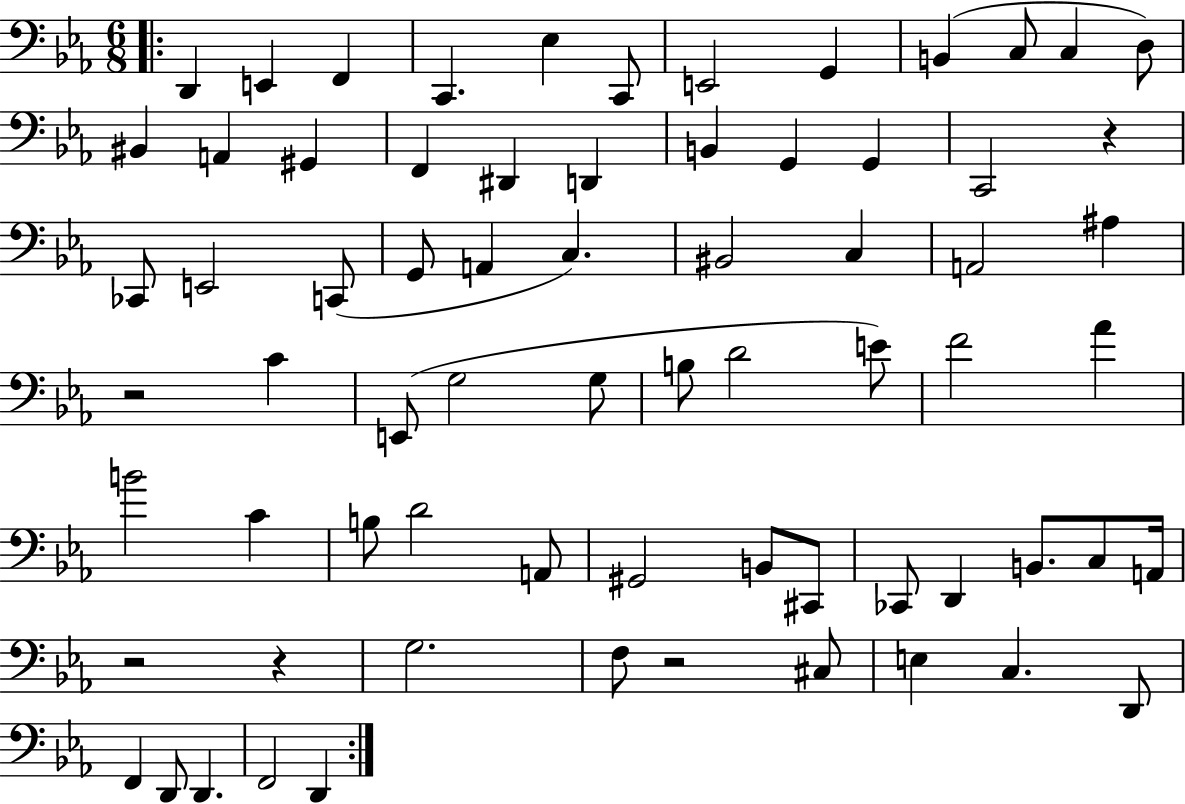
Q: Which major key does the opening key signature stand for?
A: Eb major